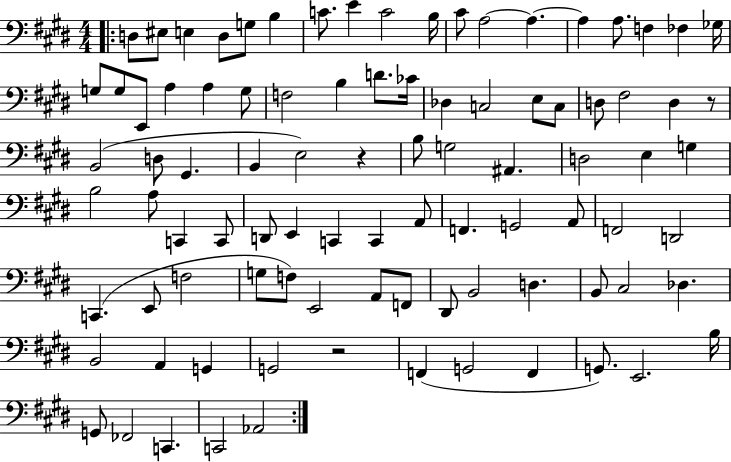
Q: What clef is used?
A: bass